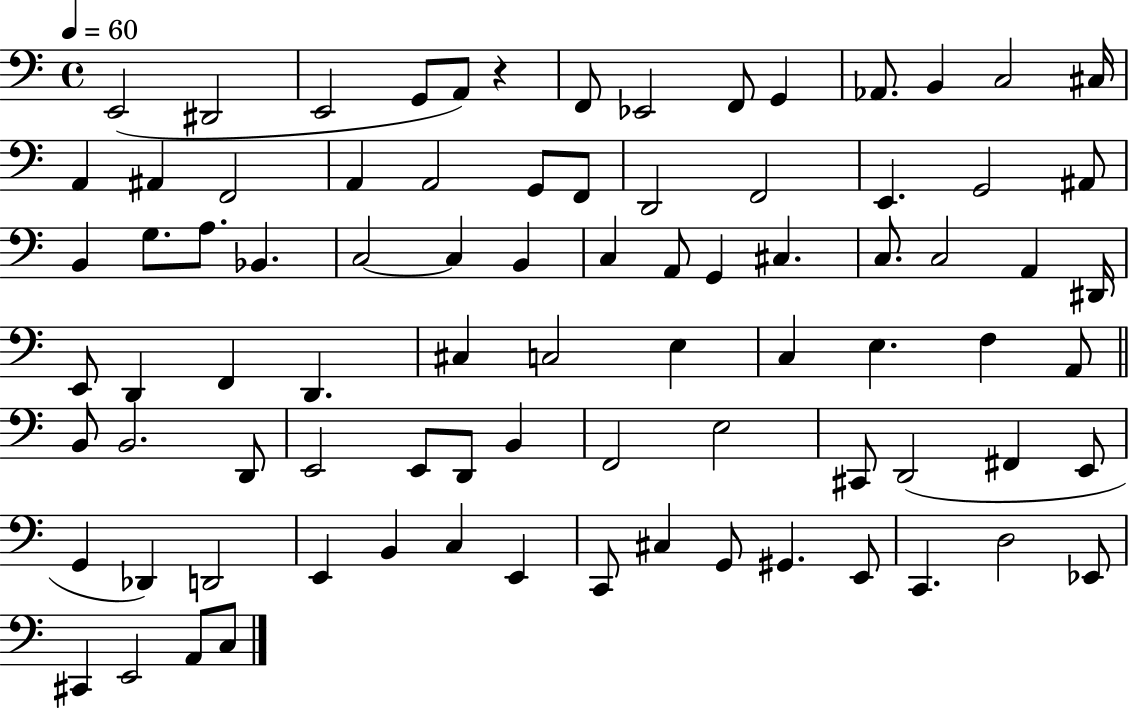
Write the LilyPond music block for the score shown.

{
  \clef bass
  \time 4/4
  \defaultTimeSignature
  \key c \major
  \tempo 4 = 60
  e,2( dis,2 | e,2 g,8 a,8) r4 | f,8 ees,2 f,8 g,4 | aes,8. b,4 c2 cis16 | \break a,4 ais,4 f,2 | a,4 a,2 g,8 f,8 | d,2 f,2 | e,4. g,2 ais,8 | \break b,4 g8. a8. bes,4. | c2~ c4 b,4 | c4 a,8 g,4 cis4. | c8. c2 a,4 dis,16 | \break e,8 d,4 f,4 d,4. | cis4 c2 e4 | c4 e4. f4 a,8 | \bar "||" \break \key c \major b,8 b,2. d,8 | e,2 e,8 d,8 b,4 | f,2 e2 | cis,8 d,2( fis,4 e,8 | \break g,4 des,4) d,2 | e,4 b,4 c4 e,4 | c,8 cis4 g,8 gis,4. e,8 | c,4. d2 ees,8 | \break cis,4 e,2 a,8 c8 | \bar "|."
}